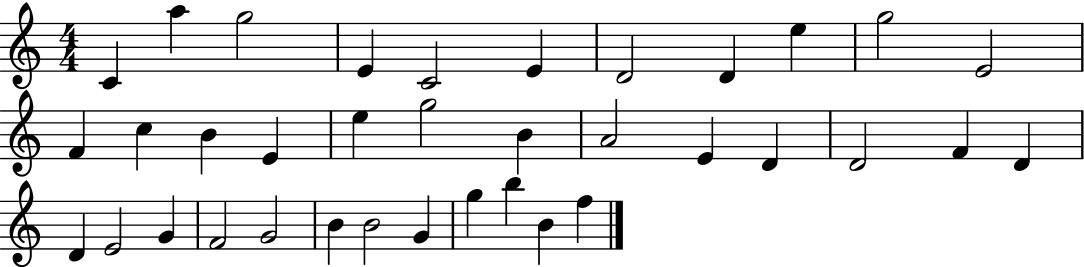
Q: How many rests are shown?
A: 0